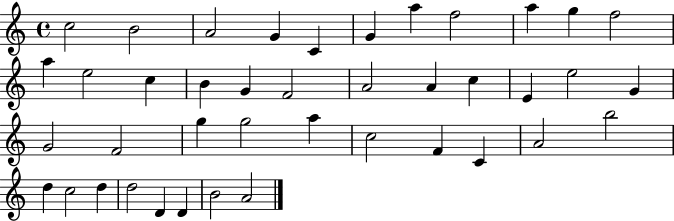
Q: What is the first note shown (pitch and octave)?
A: C5